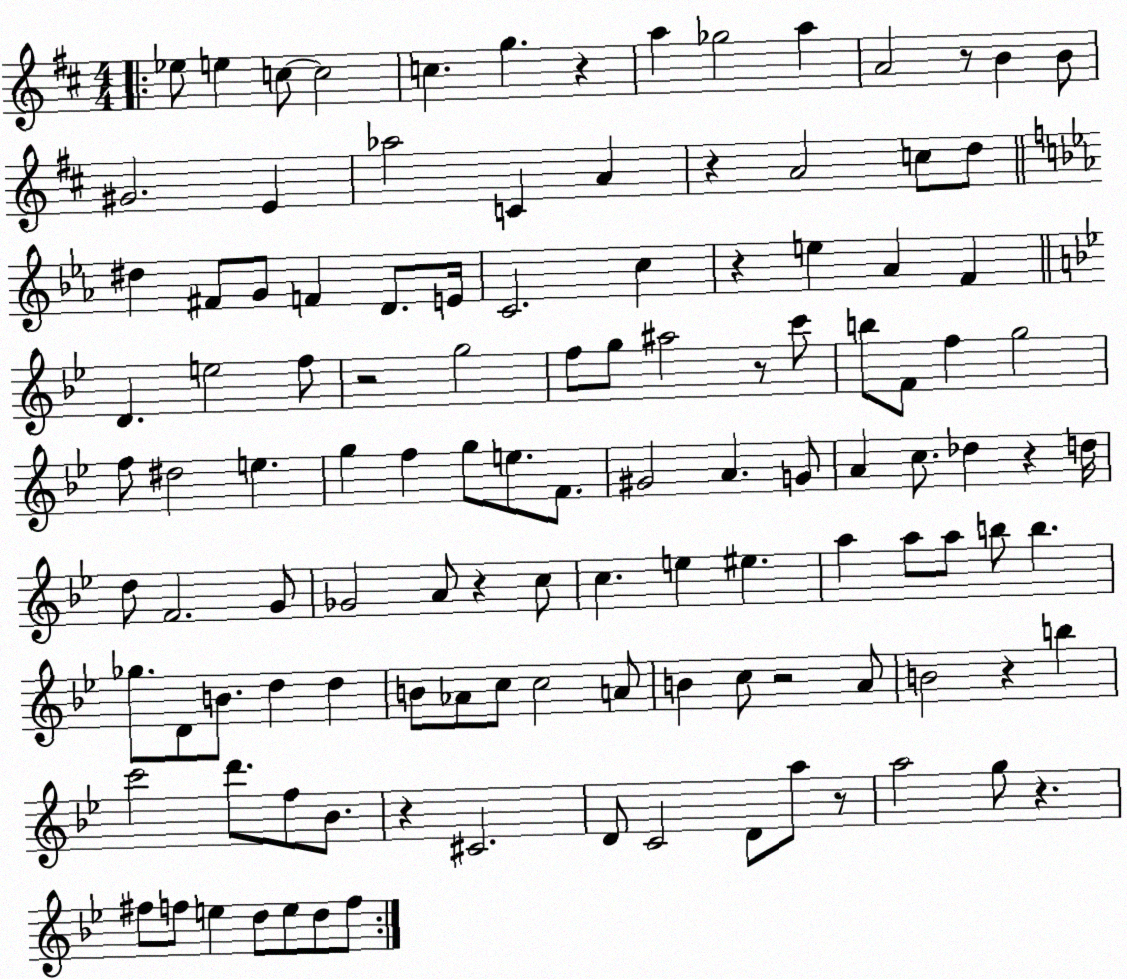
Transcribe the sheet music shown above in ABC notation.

X:1
T:
M:4/4
L:1/8
K:D
|: _e =e2 =c- =c4 | =c3 g3 z2 | a2 _g4 a2 | A4 z B2 B |
^G6 E2 | _a4 =C2 =A2 | z2 A4 =c d ||
K:Eb
^d2 ^F G =F2 =D3/2 =E/2 | C6 c2 | z2 =e2 A2 F2 ||
K:Bb
D3 =e4 f | z4 g4 | f g ^a4 z c' | =b F f2 g4 |
f ^d4 =e3 | g2 f2 g =e3/2 F3/2 | ^G4 A3 =G | A2 c3/2 _d2 z2 =d/2 |
d F6 G | _G4 A z2 c | c3 =e2 ^e3 | a2 a a =b =b3 |
_g3/2 D =B3/2 d2 d2 | =B _A c c4 =A | =B2 c z4 A | =B4 z2 =b2 |
c'4 d'3/2 f B3/2 | z2 ^C6 | D C4 D a z | a4 g z3 |
^f =f =e2 d =e d =f :|